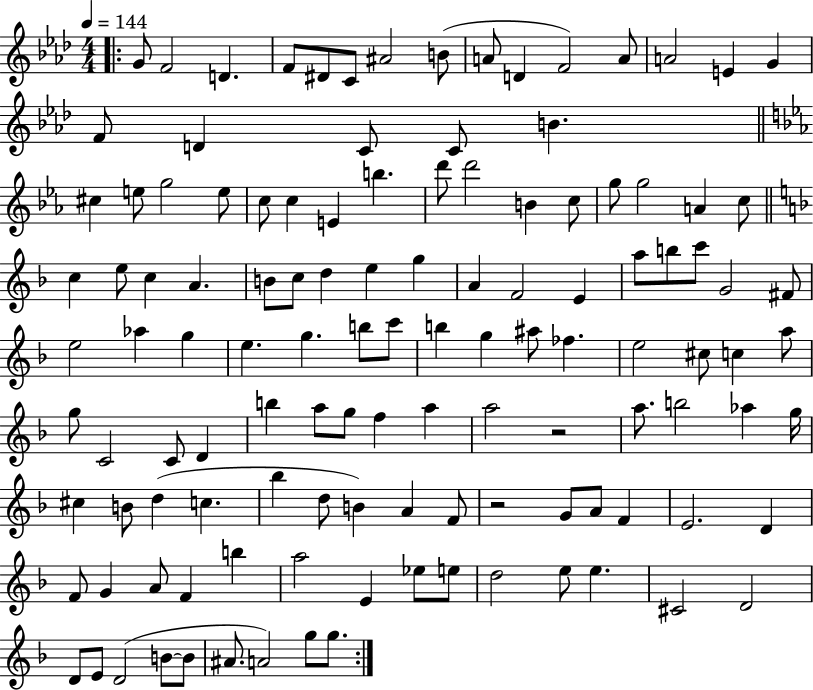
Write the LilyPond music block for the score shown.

{
  \clef treble
  \numericTimeSignature
  \time 4/4
  \key aes \major
  \tempo 4 = 144
  \repeat volta 2 { \bar ".|:" g'8 f'2 d'4. | f'8 dis'8 c'8 ais'2 b'8( | a'8 d'4 f'2) a'8 | a'2 e'4 g'4 | \break f'8 d'4 c'8 c'8 b'4. | \bar "||" \break \key c \minor cis''4 e''8 g''2 e''8 | c''8 c''4 e'4 b''4. | d'''8 d'''2 b'4 c''8 | g''8 g''2 a'4 c''8 | \break \bar "||" \break \key f \major c''4 e''8 c''4 a'4. | b'8 c''8 d''4 e''4 g''4 | a'4 f'2 e'4 | a''8 b''8 c'''8 g'2 fis'8 | \break e''2 aes''4 g''4 | e''4. g''4. b''8 c'''8 | b''4 g''4 ais''8 fes''4. | e''2 cis''8 c''4 a''8 | \break g''8 c'2 c'8 d'4 | b''4 a''8 g''8 f''4 a''4 | a''2 r2 | a''8. b''2 aes''4 g''16 | \break cis''4 b'8 d''4( c''4. | bes''4 d''8 b'4) a'4 f'8 | r2 g'8 a'8 f'4 | e'2. d'4 | \break f'8 g'4 a'8 f'4 b''4 | a''2 e'4 ees''8 e''8 | d''2 e''8 e''4. | cis'2 d'2 | \break d'8 e'8 d'2( b'8~ b'8 | ais'8. a'2) g''8 g''8. | }
}